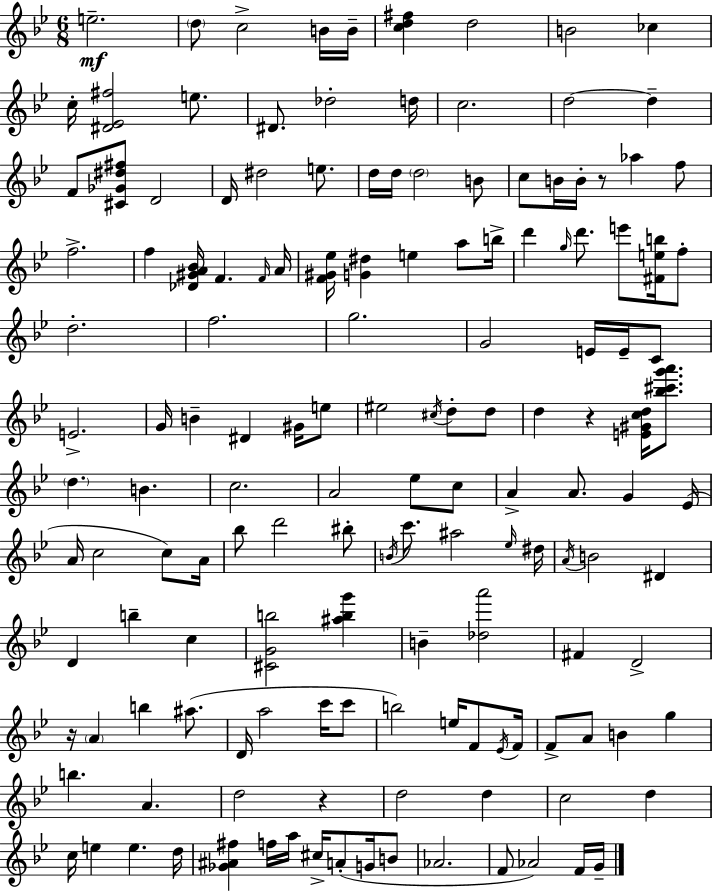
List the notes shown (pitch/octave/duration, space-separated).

E5/h. D5/e C5/h B4/s B4/s [C5,D5,F#5]/q D5/h B4/h Cb5/q C5/s [D#4,Eb4,F#5]/h E5/e. D#4/e. Db5/h D5/s C5/h. D5/h D5/q F4/e [C#4,Gb4,D#5,F#5]/e D4/h D4/s D#5/h E5/e. D5/s D5/s D5/h B4/e C5/e B4/s B4/s R/e Ab5/q F5/e F5/h. F5/q [Db4,G#4,A4,Bb4]/s F4/q. {F4/s} A4/s [F4,G#4,Eb5]/s [G4,D#5]/q E5/q A5/e B5/s D6/q {G5/s} D6/e. E6/e [F#4,E5,B5]/s F5/e D5/h. F5/h. G5/h. G4/h E4/s E4/s C4/e E4/h. G4/s B4/q D#4/q G#4/s E5/e E#5/h {C#5/s} D5/e D5/e D5/q R/q [E4,G#4,C5,D5]/s [Bb5,C#6,G6,A6]/e. D5/q. B4/q. C5/h. A4/h Eb5/e C5/e A4/q A4/e. G4/q Eb4/s A4/s C5/h C5/e A4/s Bb5/e D6/h B#5/e {B4/s} C6/e. A#5/h {Eb5/s} D#5/s {A4/s} B4/h D#4/q D4/q B5/q C5/q [C#4,G4,B5]/h [A#5,B5,G6]/q B4/q [Db5,A6]/h F#4/q D4/h R/s A4/q B5/q A#5/e. D4/s A5/h C6/s C6/e B5/h E5/s F4/e {Eb4/s} F4/s F4/e A4/e B4/q G5/q B5/q. A4/q. D5/h R/q D5/h D5/q C5/h D5/q C5/s E5/q E5/q. D5/s [Gb4,A#4,F#5]/q F5/s A5/s C#5/s A4/e G4/s B4/e Ab4/h. F4/e Ab4/h F4/s G4/s